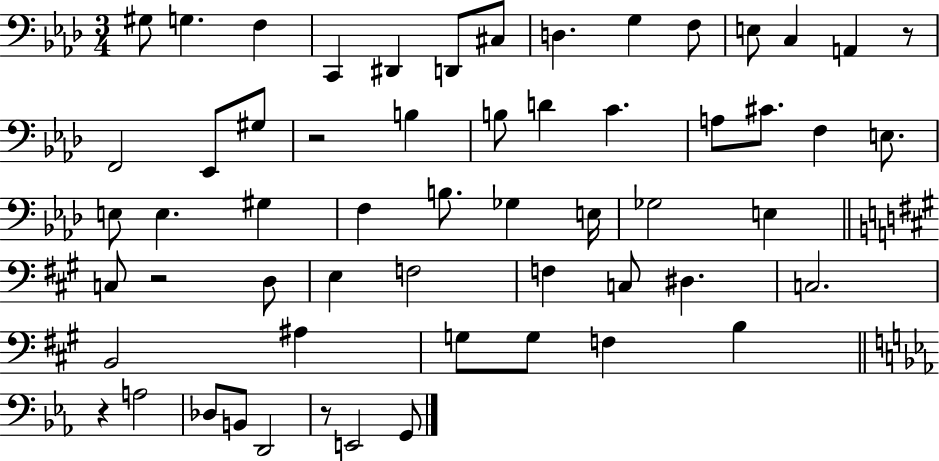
G#3/e G3/q. F3/q C2/q D#2/q D2/e C#3/e D3/q. G3/q F3/e E3/e C3/q A2/q R/e F2/h Eb2/e G#3/e R/h B3/q B3/e D4/q C4/q. A3/e C#4/e. F3/q E3/e. E3/e E3/q. G#3/q F3/q B3/e. Gb3/q E3/s Gb3/h E3/q C3/e R/h D3/e E3/q F3/h F3/q C3/e D#3/q. C3/h. B2/h A#3/q G3/e G3/e F3/q B3/q R/q A3/h Db3/e B2/e D2/h R/e E2/h G2/e